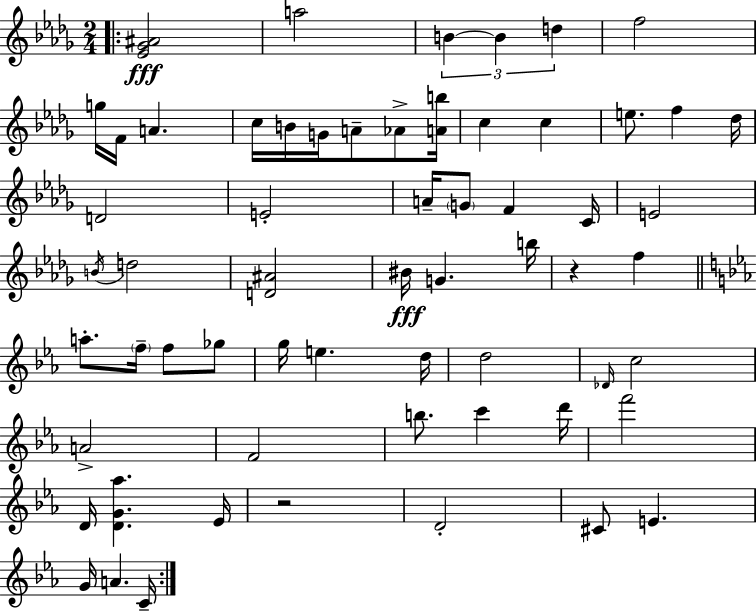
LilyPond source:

{
  \clef treble
  \numericTimeSignature
  \time 2/4
  \key bes \minor
  \repeat volta 2 { \bar ".|:" <ees' ges' ais'>2\fff | a''2 | \tuplet 3/2 { b'4~ b'4 d''4 } | f''2 | \break g''16 f'16 a'4. | c''16 b'16 g'16 a'8-- aes'8-> <a' b''>16 | c''4 c''4 | e''8. f''4 des''16 | \break d'2 | e'2-. | a'16-- \parenthesize g'8 f'4 c'16 | e'2 | \break \acciaccatura { b'16 } d''2 | <d' ais'>2 | bis'16\fff g'4. b''16 | r4 f''4 | \break \bar "||" \break \key c \minor a''8.-. \parenthesize f''16-- f''8 ges''8 | g''16 e''4. d''16 | d''2 | \grace { des'16 } c''2 | \break a'2-> | f'2 | b''8. c'''4 d'''16 | f'''2 | \break d'16 <d' g' aes''>4. ees'16 | r2 | d'2-. | cis'8 e'4. | \break g'16 a'4. c'16-- | }
}